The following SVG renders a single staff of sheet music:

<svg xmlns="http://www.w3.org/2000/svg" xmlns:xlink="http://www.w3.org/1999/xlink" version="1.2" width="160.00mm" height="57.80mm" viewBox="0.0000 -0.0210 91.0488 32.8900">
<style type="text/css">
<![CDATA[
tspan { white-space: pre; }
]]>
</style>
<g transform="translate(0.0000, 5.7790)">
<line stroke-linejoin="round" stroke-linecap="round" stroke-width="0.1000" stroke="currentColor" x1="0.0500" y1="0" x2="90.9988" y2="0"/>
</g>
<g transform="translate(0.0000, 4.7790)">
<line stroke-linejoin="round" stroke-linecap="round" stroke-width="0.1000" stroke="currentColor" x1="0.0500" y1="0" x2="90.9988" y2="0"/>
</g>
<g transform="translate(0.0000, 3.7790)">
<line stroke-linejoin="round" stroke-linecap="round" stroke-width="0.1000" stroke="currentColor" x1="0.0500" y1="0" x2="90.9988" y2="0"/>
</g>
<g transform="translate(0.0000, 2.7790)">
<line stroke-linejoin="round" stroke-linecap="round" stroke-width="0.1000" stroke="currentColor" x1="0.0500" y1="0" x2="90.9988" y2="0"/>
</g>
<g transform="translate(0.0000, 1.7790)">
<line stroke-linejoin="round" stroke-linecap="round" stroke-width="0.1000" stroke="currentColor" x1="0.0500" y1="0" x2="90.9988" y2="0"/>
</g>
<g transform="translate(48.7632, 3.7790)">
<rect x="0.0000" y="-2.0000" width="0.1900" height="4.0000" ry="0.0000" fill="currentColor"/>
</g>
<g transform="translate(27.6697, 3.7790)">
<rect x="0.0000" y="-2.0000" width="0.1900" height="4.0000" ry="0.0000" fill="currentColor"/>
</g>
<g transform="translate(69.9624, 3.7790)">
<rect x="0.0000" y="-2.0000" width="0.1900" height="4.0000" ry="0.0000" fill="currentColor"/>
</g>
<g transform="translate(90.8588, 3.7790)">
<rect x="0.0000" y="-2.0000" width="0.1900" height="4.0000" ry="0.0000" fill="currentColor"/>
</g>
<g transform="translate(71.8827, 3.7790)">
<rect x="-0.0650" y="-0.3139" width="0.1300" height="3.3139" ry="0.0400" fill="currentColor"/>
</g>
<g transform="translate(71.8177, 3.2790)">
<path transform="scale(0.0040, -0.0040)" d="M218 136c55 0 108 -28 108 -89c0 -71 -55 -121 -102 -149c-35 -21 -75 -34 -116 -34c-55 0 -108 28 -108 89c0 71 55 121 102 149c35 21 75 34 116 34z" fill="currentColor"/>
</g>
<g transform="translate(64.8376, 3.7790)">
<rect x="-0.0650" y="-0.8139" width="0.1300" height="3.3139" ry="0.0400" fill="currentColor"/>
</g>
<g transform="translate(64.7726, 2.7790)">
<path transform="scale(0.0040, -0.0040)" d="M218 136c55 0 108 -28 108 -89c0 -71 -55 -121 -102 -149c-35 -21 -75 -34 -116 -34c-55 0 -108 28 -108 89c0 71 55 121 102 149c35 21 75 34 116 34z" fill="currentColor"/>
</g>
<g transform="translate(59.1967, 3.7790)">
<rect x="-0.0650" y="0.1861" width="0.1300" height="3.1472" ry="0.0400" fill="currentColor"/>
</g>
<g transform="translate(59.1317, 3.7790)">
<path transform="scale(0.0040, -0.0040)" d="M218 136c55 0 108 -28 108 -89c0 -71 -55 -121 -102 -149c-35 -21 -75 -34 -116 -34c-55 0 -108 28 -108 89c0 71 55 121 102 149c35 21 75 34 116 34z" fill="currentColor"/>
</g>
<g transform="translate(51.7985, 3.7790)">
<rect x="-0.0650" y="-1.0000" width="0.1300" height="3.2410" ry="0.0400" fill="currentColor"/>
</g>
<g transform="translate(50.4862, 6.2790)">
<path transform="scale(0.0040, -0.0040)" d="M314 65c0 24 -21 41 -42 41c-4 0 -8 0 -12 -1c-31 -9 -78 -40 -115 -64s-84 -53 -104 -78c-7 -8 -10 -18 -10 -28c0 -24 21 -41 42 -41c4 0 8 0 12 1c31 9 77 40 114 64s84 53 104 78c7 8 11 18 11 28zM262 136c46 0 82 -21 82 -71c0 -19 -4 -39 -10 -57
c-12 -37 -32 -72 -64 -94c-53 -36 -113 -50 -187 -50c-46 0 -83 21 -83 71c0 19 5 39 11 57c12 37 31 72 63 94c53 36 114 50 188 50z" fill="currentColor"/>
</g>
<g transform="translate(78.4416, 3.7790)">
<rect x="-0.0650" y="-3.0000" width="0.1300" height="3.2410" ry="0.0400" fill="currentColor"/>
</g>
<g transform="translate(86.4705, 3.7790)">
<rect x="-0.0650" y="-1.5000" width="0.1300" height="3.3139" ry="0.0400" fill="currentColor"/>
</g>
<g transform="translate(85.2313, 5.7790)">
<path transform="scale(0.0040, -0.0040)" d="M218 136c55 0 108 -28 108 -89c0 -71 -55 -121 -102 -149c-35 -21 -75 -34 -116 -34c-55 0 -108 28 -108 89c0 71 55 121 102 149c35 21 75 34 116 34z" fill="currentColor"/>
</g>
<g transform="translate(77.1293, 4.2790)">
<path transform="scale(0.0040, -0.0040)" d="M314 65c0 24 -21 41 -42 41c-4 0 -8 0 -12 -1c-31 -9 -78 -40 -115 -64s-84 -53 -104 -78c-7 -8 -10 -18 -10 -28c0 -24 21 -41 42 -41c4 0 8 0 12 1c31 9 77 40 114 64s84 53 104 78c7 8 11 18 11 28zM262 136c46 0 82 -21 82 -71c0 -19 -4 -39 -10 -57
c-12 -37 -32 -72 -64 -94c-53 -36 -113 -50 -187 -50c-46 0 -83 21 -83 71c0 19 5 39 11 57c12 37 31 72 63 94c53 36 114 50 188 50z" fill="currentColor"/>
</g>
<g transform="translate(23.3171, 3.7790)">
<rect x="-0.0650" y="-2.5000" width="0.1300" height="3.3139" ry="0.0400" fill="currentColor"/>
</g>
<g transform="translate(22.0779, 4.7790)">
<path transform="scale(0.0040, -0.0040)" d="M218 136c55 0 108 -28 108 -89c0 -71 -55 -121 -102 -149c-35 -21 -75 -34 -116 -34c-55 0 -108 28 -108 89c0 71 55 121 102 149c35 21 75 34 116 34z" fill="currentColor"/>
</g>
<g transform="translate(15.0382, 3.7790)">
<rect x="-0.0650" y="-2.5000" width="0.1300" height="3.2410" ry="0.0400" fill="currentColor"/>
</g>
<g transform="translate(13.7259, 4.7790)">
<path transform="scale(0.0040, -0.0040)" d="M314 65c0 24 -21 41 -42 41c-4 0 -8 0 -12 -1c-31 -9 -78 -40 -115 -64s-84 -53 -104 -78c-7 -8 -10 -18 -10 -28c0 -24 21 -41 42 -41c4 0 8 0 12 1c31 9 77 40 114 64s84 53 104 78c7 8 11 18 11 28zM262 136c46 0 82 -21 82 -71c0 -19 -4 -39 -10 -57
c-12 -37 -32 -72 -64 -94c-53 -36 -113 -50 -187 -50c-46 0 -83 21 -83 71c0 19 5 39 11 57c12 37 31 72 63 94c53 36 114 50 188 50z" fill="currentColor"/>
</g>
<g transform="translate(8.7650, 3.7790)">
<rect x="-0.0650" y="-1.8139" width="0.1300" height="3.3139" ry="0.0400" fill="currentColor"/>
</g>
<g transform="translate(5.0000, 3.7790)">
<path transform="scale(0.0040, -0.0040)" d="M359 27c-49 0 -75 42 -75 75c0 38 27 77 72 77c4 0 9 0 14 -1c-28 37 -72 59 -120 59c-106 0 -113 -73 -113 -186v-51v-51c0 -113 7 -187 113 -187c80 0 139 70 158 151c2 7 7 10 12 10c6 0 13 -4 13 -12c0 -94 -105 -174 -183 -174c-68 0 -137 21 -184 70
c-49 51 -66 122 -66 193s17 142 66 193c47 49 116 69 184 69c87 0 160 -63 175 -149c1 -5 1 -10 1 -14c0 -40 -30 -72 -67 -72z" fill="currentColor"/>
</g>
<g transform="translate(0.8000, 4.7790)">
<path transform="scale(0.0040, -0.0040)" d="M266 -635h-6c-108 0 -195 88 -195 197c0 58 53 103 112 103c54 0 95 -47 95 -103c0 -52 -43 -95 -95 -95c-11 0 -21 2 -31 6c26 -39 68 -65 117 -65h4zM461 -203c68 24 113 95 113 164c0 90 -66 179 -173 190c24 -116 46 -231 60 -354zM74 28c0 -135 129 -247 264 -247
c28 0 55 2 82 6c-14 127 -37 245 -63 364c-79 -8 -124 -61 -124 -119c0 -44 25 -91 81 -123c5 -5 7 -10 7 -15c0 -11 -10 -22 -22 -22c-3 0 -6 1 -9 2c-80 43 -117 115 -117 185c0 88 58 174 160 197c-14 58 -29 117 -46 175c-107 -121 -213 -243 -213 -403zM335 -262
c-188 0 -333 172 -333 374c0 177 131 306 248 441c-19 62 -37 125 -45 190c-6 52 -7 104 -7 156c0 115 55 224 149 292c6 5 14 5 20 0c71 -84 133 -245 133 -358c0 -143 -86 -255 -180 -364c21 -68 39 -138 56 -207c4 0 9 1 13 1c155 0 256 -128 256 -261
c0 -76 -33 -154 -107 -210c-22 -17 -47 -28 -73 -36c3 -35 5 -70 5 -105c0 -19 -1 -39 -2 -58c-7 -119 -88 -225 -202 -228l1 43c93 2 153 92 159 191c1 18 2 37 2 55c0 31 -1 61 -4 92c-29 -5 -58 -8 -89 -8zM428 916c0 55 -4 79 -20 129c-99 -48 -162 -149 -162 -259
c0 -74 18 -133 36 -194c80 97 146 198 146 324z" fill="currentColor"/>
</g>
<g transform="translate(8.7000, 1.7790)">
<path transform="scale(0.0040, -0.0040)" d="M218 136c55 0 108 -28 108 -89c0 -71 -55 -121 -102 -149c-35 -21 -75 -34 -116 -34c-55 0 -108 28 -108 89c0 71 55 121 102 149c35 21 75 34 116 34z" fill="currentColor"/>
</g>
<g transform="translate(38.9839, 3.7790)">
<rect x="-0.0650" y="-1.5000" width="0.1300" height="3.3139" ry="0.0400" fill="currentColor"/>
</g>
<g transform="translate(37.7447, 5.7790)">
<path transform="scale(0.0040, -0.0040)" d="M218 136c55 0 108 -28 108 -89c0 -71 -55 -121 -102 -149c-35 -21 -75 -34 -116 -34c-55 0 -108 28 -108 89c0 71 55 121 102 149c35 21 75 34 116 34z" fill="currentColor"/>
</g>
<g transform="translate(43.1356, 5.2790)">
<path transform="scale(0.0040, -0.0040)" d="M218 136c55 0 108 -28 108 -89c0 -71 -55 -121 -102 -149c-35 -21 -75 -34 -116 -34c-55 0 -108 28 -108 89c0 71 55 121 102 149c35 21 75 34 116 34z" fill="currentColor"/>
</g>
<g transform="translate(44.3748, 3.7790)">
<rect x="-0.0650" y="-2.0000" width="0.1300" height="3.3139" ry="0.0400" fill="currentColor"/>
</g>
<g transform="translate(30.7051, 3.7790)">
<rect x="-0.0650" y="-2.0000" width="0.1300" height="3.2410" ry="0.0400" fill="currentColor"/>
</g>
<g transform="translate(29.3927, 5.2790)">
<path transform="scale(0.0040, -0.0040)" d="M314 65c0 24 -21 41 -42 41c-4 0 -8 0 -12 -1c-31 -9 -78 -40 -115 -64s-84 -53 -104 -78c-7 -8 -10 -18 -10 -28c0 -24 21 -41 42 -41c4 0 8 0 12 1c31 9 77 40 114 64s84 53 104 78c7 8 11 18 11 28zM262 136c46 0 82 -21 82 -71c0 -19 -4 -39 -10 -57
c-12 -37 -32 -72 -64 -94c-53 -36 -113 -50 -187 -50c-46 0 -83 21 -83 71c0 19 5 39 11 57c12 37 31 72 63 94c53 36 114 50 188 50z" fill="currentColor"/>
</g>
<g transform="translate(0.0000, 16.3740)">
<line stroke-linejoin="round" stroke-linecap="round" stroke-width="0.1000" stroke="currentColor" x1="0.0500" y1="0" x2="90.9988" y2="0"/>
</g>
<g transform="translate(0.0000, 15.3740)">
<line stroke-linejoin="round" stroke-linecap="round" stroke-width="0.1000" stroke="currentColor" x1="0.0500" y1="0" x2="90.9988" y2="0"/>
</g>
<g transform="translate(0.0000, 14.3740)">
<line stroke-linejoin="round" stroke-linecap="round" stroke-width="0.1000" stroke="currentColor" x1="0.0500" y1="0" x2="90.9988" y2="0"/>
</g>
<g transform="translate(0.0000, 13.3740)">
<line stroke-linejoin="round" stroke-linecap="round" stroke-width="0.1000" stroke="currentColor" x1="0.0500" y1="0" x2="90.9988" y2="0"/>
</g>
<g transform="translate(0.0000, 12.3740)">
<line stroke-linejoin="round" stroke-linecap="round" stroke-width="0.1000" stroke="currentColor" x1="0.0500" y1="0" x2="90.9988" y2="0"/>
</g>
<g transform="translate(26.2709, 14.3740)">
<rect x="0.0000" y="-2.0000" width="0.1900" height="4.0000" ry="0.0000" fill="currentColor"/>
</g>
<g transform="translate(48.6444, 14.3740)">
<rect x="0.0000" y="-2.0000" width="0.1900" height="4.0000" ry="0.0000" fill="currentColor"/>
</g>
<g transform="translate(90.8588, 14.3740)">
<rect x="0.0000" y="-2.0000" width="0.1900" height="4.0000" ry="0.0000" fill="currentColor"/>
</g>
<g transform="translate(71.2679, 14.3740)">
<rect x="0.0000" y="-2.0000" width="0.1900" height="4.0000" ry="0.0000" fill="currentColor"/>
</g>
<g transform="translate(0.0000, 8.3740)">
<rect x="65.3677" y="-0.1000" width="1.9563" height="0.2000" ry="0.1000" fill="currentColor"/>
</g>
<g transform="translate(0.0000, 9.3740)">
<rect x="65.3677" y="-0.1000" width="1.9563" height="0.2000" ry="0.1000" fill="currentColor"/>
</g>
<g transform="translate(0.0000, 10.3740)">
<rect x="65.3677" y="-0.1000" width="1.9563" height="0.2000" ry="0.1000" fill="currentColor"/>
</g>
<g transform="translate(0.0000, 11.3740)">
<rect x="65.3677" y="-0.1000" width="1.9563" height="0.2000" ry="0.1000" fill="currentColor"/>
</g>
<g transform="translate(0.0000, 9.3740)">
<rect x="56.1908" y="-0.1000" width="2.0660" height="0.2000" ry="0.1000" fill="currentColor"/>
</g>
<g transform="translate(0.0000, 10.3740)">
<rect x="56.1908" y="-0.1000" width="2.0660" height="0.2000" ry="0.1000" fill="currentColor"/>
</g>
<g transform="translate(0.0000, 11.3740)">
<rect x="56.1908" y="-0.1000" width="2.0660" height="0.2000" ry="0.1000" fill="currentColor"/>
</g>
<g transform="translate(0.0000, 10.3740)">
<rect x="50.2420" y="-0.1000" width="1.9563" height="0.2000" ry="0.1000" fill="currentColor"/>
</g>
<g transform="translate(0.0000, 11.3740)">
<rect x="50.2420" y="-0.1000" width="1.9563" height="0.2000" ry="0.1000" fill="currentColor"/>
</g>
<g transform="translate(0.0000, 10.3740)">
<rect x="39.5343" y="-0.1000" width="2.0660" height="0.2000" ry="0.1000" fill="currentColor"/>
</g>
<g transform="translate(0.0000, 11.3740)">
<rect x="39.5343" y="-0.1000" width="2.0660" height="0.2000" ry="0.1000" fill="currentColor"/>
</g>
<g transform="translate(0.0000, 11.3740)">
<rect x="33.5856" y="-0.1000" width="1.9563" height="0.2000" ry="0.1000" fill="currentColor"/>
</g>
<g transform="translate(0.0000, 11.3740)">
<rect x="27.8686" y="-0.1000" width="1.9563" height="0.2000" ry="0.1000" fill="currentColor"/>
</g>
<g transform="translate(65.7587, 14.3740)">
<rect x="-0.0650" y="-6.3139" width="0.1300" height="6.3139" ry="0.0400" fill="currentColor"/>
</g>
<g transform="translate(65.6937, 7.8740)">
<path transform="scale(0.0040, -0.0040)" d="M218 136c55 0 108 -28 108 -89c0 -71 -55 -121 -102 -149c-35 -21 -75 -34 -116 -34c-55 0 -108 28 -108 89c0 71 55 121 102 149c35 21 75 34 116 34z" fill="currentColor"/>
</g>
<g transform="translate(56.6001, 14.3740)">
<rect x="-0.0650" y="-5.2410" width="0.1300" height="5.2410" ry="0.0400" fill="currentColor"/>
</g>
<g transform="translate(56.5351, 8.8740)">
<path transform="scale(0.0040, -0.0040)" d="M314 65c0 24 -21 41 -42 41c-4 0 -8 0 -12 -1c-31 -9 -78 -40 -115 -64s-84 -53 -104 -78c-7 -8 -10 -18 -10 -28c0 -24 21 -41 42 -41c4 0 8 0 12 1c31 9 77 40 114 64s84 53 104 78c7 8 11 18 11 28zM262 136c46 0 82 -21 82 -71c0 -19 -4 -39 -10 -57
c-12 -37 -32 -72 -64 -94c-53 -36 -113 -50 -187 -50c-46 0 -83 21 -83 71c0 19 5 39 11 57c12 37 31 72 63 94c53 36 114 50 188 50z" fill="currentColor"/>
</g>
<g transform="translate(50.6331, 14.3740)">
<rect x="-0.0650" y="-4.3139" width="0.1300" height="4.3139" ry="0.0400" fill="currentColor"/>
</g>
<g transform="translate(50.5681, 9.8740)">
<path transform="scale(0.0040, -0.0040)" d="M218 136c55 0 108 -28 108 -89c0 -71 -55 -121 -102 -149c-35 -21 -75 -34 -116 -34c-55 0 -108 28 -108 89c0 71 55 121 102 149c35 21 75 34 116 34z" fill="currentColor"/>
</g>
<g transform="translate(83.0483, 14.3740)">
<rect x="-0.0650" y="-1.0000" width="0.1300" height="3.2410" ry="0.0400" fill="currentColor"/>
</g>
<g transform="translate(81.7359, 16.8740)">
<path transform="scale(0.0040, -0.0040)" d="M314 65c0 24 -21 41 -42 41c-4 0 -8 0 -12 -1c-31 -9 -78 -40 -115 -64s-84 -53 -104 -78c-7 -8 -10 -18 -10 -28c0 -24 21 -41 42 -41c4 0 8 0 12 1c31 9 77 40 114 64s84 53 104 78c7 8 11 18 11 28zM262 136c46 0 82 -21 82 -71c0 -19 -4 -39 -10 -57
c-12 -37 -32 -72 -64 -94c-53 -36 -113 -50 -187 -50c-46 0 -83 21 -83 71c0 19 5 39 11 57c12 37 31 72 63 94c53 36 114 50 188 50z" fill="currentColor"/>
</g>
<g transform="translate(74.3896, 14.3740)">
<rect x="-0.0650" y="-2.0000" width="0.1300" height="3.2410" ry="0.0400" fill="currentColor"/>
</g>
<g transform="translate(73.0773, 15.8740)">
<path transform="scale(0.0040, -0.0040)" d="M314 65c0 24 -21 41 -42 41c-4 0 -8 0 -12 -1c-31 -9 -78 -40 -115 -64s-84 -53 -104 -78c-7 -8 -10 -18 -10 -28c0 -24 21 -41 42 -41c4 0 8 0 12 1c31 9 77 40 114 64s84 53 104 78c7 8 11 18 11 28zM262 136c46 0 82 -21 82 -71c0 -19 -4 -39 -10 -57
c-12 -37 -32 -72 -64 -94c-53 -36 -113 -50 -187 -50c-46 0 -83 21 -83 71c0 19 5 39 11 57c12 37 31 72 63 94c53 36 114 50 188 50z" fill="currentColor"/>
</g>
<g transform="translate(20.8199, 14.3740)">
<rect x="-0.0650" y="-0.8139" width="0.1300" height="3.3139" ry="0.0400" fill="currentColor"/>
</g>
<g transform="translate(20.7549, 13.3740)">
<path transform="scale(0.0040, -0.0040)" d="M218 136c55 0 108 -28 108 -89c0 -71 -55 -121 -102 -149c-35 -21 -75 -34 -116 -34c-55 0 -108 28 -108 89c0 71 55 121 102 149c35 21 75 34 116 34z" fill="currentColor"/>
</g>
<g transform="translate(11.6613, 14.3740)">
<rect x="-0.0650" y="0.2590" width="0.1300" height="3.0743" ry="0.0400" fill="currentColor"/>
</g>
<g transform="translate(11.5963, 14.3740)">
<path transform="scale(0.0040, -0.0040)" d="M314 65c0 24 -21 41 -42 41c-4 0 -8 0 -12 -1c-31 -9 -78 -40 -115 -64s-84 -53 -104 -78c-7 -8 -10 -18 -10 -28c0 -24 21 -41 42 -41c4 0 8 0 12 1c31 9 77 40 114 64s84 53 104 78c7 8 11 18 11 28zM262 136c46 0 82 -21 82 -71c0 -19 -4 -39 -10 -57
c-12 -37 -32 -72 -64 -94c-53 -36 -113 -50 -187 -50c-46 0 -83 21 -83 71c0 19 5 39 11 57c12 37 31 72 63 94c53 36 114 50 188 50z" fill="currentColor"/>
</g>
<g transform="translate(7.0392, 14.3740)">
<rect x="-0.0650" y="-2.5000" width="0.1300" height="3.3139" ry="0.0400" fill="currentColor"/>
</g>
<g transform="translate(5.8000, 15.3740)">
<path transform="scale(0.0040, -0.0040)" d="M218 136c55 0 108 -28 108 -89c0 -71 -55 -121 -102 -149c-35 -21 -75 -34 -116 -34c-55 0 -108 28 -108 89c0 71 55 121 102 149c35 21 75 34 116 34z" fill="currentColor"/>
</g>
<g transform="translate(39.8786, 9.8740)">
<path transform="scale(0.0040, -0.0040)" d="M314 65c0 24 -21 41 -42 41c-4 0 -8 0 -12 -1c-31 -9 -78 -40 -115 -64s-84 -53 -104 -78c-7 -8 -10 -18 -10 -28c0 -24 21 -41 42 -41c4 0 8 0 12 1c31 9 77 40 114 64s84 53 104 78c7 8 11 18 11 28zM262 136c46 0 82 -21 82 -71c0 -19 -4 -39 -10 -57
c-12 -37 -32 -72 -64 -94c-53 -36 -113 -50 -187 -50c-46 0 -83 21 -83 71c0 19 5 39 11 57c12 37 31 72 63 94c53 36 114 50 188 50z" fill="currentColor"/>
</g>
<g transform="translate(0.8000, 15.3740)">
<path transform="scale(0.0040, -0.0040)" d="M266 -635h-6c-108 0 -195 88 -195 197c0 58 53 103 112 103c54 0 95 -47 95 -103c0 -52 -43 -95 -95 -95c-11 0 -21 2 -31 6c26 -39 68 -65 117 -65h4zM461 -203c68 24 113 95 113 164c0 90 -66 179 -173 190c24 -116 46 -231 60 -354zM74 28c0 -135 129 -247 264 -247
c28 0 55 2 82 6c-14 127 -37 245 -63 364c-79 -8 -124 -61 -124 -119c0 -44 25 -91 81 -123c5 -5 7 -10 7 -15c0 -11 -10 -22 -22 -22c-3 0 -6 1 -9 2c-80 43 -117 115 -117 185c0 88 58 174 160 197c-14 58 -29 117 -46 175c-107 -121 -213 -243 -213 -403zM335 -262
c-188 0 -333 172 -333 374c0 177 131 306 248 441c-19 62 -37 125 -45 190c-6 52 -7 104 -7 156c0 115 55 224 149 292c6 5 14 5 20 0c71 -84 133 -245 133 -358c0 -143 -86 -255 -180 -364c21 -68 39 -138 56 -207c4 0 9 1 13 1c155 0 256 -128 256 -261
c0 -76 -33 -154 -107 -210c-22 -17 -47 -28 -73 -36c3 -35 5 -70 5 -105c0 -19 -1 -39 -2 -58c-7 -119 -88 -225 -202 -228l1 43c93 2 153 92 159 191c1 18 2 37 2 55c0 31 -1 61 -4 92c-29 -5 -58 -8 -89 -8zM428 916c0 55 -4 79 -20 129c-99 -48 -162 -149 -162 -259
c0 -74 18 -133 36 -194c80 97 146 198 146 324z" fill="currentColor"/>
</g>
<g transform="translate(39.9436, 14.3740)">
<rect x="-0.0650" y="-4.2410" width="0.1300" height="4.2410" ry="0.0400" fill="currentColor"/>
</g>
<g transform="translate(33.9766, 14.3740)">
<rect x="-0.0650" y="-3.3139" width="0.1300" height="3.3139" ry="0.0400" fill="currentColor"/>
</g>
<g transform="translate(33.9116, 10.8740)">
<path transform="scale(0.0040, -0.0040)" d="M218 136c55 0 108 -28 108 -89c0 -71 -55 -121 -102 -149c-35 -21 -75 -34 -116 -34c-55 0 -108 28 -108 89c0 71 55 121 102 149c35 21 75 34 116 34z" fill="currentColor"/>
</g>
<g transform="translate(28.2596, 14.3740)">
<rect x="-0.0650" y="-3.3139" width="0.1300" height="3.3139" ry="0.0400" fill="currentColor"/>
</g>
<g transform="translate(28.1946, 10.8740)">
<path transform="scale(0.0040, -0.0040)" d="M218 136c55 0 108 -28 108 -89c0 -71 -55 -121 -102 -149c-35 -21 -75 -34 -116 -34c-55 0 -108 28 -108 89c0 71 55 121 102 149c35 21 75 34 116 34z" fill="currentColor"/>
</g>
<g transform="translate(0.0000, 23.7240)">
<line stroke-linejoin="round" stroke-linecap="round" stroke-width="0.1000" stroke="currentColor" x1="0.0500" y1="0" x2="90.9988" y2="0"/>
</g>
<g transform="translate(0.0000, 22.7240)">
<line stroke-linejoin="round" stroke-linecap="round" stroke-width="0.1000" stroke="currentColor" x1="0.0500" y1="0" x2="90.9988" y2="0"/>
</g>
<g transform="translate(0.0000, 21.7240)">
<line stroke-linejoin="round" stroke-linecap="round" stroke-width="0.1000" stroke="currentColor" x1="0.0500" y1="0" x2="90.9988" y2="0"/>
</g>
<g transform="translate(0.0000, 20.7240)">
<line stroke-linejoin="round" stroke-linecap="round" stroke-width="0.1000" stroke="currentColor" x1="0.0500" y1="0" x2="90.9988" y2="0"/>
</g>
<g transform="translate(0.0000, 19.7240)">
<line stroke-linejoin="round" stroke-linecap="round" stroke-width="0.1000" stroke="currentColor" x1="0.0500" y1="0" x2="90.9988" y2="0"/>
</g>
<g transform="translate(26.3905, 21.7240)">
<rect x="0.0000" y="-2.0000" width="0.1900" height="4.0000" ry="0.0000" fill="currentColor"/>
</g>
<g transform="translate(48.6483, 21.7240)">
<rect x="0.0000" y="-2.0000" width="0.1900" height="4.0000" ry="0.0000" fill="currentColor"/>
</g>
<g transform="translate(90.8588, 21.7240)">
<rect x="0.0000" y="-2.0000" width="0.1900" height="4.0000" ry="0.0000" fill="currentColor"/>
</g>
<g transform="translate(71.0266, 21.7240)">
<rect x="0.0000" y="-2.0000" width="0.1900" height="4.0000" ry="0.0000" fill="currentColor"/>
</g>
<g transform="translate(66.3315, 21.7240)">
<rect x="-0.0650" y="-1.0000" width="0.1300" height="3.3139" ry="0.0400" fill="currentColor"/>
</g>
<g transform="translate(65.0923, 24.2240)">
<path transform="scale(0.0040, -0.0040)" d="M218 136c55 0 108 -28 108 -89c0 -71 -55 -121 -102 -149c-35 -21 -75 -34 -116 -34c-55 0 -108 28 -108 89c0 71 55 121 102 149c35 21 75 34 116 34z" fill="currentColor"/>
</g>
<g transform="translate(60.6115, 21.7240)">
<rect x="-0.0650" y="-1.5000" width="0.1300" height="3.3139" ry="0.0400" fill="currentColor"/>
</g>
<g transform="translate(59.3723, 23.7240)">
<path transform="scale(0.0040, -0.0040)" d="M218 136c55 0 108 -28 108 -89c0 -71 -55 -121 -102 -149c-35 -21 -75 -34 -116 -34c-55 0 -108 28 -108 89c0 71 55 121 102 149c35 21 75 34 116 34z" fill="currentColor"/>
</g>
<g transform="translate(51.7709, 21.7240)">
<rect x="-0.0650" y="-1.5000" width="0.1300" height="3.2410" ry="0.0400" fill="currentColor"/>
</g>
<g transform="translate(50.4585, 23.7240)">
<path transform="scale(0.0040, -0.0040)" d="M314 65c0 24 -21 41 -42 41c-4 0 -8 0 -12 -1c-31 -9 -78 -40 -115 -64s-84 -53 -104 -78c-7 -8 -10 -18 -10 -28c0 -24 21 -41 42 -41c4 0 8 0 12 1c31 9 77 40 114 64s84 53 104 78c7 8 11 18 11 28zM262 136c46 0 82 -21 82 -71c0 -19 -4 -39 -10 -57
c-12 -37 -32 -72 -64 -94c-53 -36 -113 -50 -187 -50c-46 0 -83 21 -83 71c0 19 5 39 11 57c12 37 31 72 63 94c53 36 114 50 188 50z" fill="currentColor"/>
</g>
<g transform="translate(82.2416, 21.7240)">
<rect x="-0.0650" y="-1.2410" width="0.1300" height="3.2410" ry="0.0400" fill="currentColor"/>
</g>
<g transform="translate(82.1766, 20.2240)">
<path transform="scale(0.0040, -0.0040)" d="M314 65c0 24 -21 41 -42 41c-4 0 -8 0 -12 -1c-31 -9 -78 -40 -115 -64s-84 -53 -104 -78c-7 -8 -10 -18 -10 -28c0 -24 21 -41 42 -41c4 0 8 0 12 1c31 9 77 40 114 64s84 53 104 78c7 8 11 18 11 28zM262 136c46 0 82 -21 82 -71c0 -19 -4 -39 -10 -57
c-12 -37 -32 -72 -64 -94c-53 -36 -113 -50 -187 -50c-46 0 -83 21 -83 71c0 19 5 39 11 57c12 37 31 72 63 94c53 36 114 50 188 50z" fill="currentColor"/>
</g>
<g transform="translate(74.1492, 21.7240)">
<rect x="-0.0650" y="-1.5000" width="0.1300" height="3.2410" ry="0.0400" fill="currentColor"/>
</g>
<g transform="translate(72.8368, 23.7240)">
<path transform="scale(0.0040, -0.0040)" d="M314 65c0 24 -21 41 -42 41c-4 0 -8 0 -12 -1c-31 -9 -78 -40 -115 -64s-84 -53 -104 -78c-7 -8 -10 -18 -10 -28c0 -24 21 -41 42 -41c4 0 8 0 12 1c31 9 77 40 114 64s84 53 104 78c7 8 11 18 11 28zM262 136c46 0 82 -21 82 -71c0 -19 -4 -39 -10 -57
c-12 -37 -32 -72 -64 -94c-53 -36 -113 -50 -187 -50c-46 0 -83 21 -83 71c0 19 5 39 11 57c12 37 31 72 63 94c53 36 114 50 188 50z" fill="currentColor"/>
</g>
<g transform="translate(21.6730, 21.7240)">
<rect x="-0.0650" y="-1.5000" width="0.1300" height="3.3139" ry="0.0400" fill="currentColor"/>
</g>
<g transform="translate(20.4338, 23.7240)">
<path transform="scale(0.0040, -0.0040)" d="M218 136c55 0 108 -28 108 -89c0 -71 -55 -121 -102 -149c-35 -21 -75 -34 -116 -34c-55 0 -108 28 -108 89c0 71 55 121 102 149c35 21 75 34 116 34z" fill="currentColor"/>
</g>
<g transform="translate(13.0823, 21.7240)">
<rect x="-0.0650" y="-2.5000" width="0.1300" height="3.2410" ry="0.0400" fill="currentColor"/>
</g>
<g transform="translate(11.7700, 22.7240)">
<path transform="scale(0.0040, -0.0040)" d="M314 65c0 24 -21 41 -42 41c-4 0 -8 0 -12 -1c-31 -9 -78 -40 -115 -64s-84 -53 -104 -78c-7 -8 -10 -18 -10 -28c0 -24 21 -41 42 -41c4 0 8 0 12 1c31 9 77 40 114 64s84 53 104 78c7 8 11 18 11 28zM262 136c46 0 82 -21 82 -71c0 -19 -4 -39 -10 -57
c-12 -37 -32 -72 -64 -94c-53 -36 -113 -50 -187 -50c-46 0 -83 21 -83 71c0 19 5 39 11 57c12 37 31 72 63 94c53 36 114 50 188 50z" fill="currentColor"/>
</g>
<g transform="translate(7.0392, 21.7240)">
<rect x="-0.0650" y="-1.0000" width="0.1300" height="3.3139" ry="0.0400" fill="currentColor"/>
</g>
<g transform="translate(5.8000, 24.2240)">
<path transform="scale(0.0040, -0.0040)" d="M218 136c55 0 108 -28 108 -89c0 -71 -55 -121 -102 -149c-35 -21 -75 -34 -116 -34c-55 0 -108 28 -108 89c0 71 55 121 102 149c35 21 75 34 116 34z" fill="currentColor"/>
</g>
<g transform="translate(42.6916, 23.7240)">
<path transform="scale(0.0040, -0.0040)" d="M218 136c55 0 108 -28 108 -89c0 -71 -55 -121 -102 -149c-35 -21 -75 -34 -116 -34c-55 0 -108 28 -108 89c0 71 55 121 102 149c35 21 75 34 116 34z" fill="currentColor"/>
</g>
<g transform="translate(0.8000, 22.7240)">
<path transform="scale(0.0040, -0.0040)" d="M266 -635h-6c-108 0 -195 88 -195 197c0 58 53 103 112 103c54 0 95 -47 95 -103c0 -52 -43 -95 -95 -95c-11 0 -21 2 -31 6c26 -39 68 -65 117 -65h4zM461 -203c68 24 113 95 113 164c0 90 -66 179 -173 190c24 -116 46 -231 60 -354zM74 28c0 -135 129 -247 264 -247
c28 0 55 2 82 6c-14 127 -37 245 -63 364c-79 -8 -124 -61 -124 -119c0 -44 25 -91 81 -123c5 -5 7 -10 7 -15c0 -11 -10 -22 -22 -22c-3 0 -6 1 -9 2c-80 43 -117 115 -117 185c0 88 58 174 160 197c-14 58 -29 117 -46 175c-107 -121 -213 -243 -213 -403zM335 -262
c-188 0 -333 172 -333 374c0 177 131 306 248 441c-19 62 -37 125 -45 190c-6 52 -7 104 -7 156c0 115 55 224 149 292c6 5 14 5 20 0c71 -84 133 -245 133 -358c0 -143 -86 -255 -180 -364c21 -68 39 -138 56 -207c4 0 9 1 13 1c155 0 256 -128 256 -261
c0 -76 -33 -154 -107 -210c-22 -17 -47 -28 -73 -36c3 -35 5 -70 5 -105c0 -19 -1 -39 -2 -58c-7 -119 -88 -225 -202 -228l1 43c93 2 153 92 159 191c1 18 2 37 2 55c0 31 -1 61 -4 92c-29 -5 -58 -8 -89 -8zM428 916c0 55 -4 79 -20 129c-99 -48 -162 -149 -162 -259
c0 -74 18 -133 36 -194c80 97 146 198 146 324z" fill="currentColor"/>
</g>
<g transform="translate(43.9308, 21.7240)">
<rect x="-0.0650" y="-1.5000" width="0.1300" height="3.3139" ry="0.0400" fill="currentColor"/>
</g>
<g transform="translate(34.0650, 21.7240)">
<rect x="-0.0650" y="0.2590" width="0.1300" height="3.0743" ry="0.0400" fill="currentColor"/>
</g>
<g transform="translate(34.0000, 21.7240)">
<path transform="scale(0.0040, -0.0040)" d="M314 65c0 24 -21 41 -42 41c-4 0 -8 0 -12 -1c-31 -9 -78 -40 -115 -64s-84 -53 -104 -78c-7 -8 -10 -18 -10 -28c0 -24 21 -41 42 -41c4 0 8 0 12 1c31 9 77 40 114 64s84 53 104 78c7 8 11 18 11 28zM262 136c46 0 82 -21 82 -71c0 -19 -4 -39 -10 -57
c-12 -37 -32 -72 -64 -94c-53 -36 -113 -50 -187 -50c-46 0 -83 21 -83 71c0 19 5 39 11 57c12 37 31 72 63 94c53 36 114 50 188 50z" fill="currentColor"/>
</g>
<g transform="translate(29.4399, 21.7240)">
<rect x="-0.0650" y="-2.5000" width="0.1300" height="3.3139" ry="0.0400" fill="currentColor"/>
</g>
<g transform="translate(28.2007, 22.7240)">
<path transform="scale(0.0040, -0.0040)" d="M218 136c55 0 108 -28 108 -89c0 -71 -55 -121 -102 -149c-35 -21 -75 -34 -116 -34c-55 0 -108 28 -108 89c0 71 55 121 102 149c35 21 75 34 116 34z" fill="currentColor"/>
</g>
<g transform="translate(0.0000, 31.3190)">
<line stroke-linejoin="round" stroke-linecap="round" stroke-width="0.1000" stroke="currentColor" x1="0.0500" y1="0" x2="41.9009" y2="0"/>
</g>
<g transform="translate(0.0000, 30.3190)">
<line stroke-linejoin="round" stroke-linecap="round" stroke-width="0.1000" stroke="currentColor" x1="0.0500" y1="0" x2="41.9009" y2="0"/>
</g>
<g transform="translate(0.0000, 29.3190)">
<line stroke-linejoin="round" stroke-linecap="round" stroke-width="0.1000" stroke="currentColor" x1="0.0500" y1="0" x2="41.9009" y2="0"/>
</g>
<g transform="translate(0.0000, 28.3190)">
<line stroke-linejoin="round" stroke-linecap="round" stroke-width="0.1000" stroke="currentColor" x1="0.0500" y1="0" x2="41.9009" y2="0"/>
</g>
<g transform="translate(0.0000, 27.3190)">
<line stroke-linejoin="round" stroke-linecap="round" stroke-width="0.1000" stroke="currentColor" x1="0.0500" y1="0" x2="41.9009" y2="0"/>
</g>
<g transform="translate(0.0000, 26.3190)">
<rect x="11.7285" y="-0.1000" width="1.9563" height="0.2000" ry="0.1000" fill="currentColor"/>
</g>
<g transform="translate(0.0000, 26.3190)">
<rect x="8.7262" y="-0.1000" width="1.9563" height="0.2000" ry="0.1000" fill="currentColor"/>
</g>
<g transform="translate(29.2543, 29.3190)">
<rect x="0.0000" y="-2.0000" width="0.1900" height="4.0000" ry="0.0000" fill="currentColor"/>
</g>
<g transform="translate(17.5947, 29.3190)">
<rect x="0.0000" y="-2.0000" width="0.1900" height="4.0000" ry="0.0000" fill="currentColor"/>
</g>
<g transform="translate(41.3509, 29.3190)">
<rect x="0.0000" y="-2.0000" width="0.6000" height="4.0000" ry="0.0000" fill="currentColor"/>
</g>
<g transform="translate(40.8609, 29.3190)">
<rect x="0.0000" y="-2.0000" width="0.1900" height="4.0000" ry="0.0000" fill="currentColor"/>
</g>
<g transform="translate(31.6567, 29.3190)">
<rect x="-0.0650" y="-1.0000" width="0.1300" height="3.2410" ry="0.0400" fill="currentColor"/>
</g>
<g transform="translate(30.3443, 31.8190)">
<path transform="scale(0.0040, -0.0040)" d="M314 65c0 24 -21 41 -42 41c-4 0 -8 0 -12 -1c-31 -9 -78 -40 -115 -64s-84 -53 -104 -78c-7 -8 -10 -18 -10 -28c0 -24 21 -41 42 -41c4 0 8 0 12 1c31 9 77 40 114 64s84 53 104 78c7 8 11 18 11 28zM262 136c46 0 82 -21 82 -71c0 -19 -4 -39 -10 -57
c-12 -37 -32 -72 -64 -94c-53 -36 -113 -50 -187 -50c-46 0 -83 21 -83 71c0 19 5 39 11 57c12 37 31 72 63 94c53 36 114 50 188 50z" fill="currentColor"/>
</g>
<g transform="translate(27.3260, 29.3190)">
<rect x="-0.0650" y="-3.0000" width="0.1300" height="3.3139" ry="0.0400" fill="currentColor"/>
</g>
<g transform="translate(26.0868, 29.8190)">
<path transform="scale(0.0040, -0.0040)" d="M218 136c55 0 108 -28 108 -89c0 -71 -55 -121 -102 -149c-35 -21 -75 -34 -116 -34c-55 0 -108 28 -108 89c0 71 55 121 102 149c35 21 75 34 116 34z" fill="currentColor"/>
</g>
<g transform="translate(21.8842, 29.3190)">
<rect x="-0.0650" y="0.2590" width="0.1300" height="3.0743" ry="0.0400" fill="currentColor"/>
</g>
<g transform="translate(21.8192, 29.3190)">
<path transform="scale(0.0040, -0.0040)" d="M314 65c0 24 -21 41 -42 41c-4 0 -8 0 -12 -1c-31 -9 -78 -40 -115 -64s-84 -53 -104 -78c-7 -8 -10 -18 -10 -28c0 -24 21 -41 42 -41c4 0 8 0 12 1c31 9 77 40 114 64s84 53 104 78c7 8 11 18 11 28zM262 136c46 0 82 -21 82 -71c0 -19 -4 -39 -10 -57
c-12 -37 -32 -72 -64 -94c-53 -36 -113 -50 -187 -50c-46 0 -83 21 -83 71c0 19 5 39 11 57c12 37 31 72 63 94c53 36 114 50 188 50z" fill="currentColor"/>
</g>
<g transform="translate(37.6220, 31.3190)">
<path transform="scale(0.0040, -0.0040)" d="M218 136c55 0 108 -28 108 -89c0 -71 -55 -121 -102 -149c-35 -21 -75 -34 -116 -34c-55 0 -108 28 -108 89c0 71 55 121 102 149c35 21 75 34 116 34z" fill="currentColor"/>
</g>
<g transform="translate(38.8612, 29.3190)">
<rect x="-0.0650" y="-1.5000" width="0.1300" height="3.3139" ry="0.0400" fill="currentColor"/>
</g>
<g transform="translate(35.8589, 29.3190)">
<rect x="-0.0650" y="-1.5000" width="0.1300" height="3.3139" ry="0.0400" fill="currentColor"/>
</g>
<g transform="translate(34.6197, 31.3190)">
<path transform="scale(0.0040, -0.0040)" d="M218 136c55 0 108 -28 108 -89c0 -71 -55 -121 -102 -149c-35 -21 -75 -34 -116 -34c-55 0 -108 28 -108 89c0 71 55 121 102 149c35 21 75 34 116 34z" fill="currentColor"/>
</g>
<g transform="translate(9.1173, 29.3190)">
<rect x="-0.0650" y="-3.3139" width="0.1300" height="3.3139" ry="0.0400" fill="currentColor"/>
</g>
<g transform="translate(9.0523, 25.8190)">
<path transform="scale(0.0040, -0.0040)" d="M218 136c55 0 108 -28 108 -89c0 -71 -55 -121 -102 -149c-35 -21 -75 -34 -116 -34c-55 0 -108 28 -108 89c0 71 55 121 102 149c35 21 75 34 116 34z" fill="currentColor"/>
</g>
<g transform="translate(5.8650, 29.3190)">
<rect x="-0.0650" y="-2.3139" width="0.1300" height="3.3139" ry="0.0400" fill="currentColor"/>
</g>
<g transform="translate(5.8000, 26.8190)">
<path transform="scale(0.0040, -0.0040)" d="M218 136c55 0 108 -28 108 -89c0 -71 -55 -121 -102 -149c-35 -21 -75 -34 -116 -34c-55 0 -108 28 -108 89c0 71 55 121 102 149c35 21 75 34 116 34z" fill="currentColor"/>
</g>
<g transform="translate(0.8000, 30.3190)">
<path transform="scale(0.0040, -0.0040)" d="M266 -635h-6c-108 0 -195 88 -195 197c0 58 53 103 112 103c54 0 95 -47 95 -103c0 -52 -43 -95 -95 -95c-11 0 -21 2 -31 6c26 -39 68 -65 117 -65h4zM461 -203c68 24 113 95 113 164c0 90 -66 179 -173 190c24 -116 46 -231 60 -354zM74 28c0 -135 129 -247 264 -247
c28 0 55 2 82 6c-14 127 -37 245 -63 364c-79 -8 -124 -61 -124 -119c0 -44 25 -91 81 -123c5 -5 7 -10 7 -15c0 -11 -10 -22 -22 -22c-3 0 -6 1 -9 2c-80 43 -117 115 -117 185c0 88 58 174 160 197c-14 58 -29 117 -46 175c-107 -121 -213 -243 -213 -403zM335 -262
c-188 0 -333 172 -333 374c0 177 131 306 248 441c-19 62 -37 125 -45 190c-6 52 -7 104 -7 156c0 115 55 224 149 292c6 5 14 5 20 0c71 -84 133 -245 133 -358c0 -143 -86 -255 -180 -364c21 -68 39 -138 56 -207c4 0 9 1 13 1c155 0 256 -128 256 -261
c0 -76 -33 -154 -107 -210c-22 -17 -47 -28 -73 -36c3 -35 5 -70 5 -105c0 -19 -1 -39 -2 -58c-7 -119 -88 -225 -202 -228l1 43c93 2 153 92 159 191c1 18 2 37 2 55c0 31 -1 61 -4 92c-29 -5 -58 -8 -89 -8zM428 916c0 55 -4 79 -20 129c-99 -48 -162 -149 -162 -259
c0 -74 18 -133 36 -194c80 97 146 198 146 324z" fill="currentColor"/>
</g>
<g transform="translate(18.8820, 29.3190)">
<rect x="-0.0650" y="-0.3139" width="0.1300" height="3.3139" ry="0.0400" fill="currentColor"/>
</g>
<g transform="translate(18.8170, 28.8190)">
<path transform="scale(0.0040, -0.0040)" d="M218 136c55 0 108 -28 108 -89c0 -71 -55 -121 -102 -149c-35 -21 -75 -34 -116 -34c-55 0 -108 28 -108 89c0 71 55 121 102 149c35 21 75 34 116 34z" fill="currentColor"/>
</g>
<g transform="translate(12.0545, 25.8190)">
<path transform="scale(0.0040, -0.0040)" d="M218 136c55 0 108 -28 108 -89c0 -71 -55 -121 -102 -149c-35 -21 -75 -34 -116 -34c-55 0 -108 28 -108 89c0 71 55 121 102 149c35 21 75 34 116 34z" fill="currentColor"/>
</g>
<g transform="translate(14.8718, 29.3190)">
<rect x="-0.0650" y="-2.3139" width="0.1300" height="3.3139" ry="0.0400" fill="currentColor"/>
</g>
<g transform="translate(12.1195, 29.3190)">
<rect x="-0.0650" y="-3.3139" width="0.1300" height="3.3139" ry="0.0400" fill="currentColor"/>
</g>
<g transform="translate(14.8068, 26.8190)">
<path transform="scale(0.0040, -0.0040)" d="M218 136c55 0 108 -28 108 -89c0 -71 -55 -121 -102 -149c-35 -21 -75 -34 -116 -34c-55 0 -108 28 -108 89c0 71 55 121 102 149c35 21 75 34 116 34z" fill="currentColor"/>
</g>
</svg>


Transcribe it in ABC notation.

X:1
T:
M:C
L:1/8
K:C
f2 G4 G2 | F4 E2 F2 | D4 B2 d2 | c2 A4 E2 |
G2 B4 d2 | b2 b2 d'4 | d'2 f'4 a'2 | F4 D4 |
D2 G4 E2 | G2 B4 E2 | E4 E2 D2 | E4 e4 |
g2 b2 b2 g2 | c2 B4 A2 | D4 E2 E2 |]